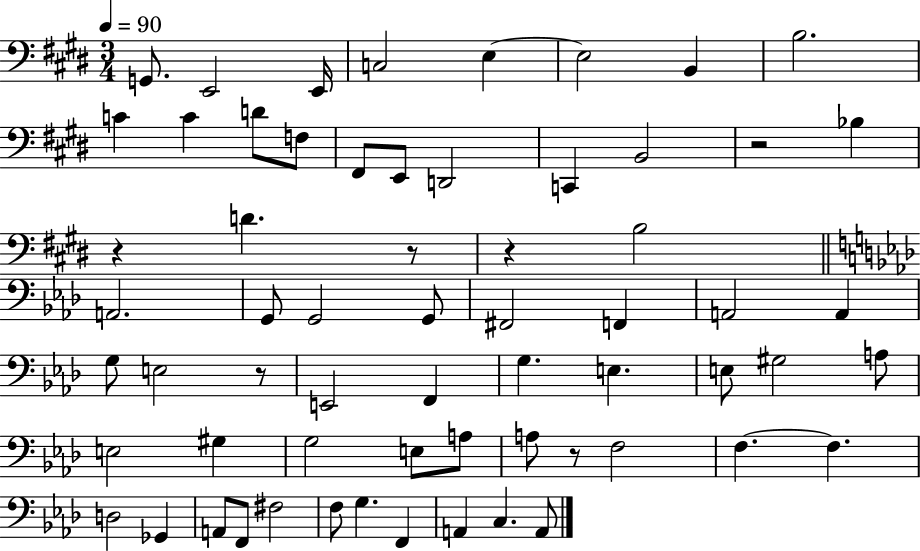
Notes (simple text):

G2/e. E2/h E2/s C3/h E3/q E3/h B2/q B3/h. C4/q C4/q D4/e F3/e F#2/e E2/e D2/h C2/q B2/h R/h Bb3/q R/q D4/q. R/e R/q B3/h A2/h. G2/e G2/h G2/e F#2/h F2/q A2/h A2/q G3/e E3/h R/e E2/h F2/q G3/q. E3/q. E3/e G#3/h A3/e E3/h G#3/q G3/h E3/e A3/e A3/e R/e F3/h F3/q. F3/q. D3/h Gb2/q A2/e F2/e F#3/h F3/e G3/q. F2/q A2/q C3/q. A2/e